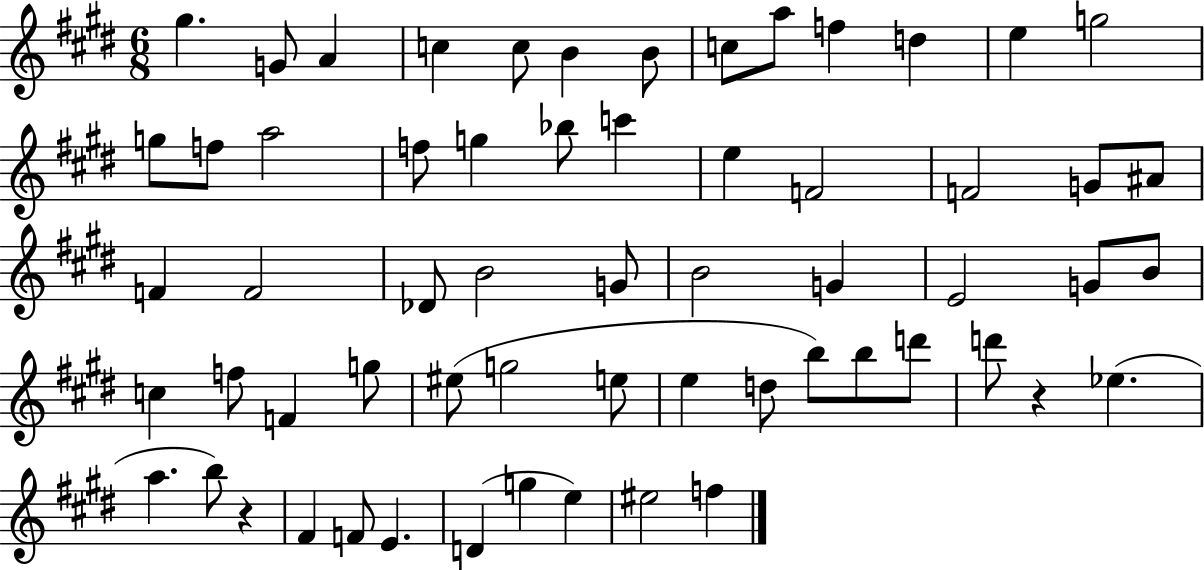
{
  \clef treble
  \numericTimeSignature
  \time 6/8
  \key e \major
  gis''4. g'8 a'4 | c''4 c''8 b'4 b'8 | c''8 a''8 f''4 d''4 | e''4 g''2 | \break g''8 f''8 a''2 | f''8 g''4 bes''8 c'''4 | e''4 f'2 | f'2 g'8 ais'8 | \break f'4 f'2 | des'8 b'2 g'8 | b'2 g'4 | e'2 g'8 b'8 | \break c''4 f''8 f'4 g''8 | eis''8( g''2 e''8 | e''4 d''8 b''8) b''8 d'''8 | d'''8 r4 ees''4.( | \break a''4. b''8) r4 | fis'4 f'8 e'4. | d'4( g''4 e''4) | eis''2 f''4 | \break \bar "|."
}